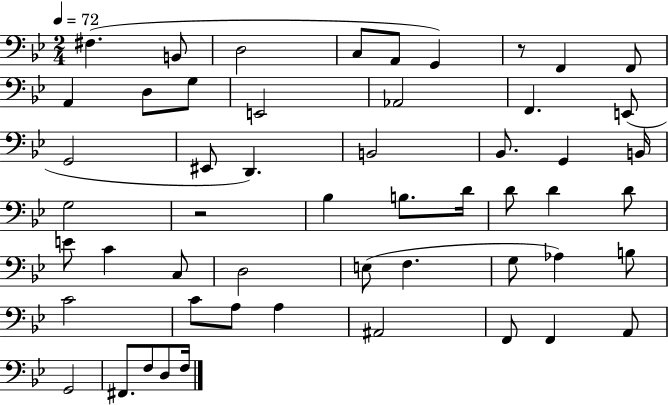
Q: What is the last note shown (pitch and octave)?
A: F3